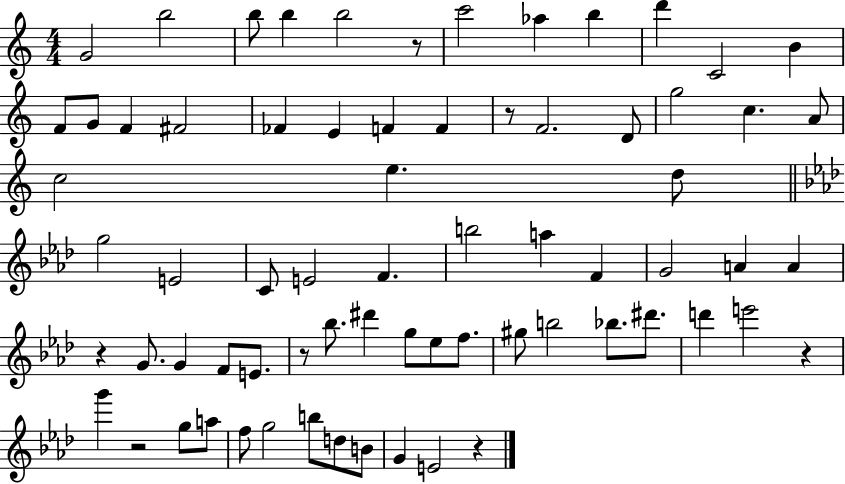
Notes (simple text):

G4/h B5/h B5/e B5/q B5/h R/e C6/h Ab5/q B5/q D6/q C4/h B4/q F4/e G4/e F4/q F#4/h Fb4/q E4/q F4/q F4/q R/e F4/h. D4/e G5/h C5/q. A4/e C5/h E5/q. D5/e G5/h E4/h C4/e E4/h F4/q. B5/h A5/q F4/q G4/h A4/q A4/q R/q G4/e. G4/q F4/e E4/e. R/e Bb5/e. D#6/q G5/e Eb5/e F5/e. G#5/e B5/h Bb5/e. D#6/e. D6/q E6/h R/q G6/q R/h G5/e A5/e F5/e G5/h B5/e D5/e B4/e G4/q E4/h R/q